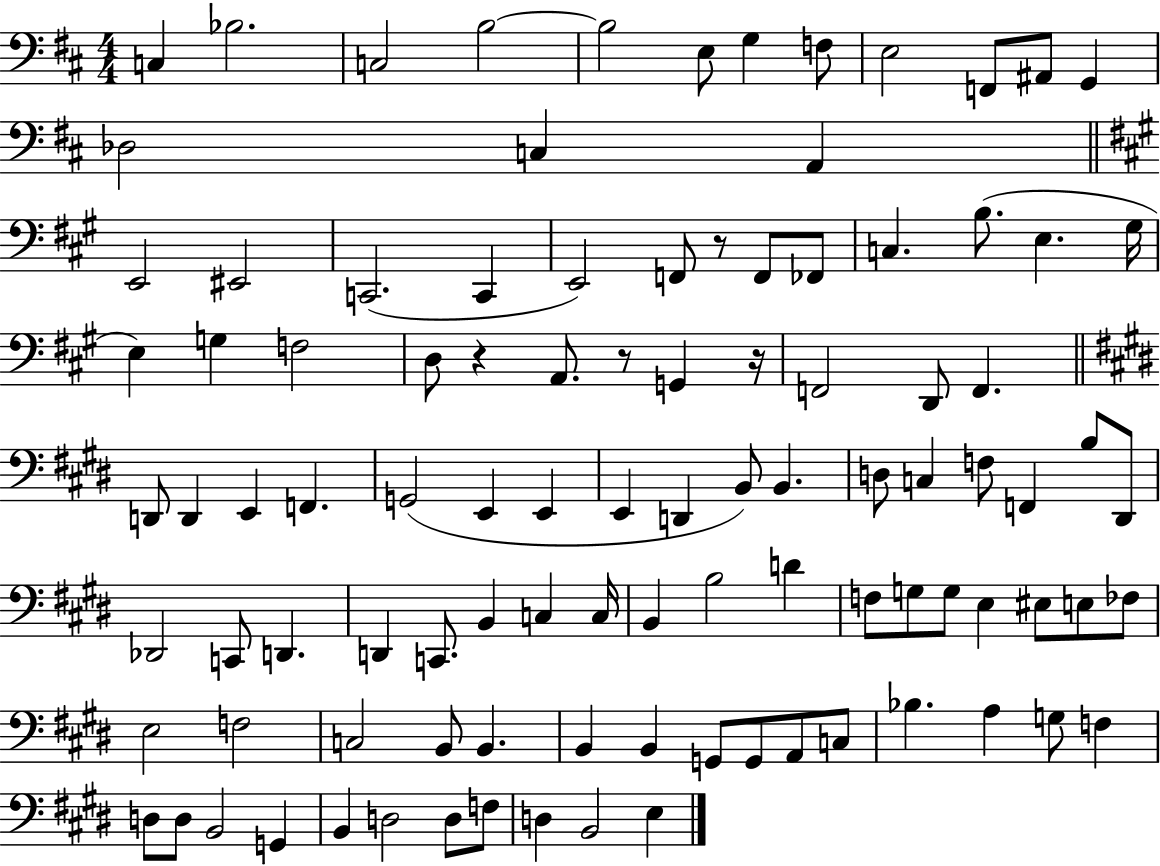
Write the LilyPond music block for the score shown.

{
  \clef bass
  \numericTimeSignature
  \time 4/4
  \key d \major
  c4 bes2. | c2 b2~ | b2 e8 g4 f8 | e2 f,8 ais,8 g,4 | \break des2 c4 a,4 | \bar "||" \break \key a \major e,2 eis,2 | c,2.( c,4 | e,2) f,8 r8 f,8 fes,8 | c4. b8.( e4. gis16 | \break e4) g4 f2 | d8 r4 a,8. r8 g,4 r16 | f,2 d,8 f,4. | \bar "||" \break \key e \major d,8 d,4 e,4 f,4. | g,2( e,4 e,4 | e,4 d,4 b,8) b,4. | d8 c4 f8 f,4 b8 dis,8 | \break des,2 c,8 d,4. | d,4 c,8. b,4 c4 c16 | b,4 b2 d'4 | f8 g8 g8 e4 eis8 e8 fes8 | \break e2 f2 | c2 b,8 b,4. | b,4 b,4 g,8 g,8 a,8 c8 | bes4. a4 g8 f4 | \break d8 d8 b,2 g,4 | b,4 d2 d8 f8 | d4 b,2 e4 | \bar "|."
}